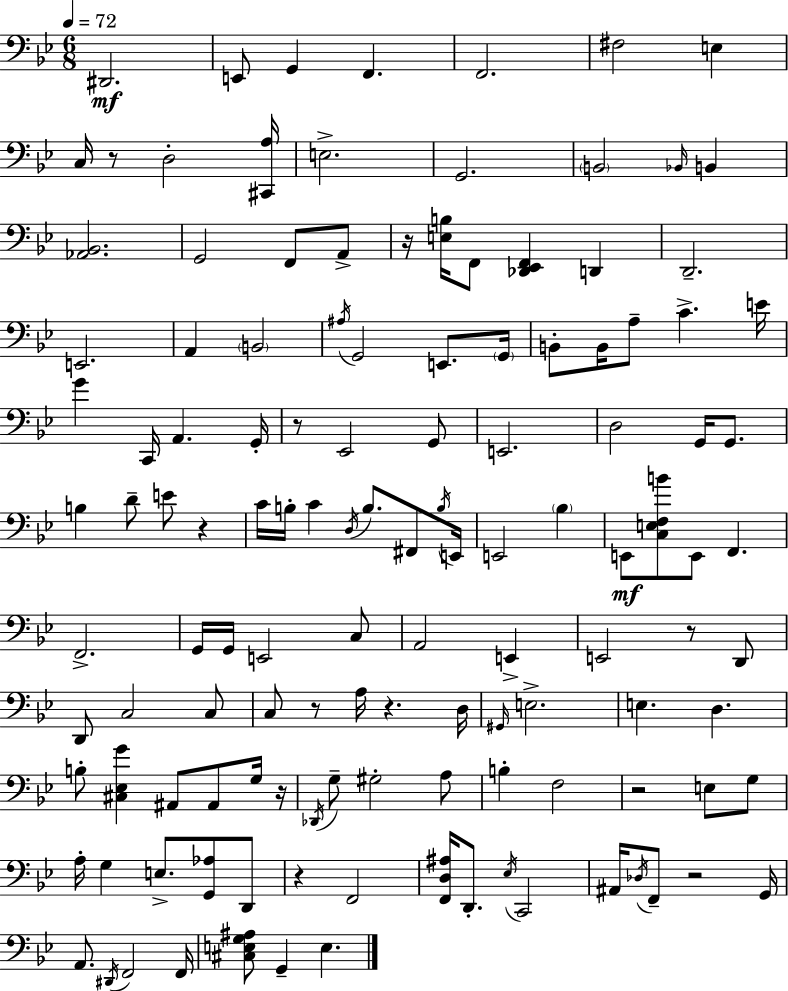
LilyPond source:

{
  \clef bass
  \numericTimeSignature
  \time 6/8
  \key bes \major
  \tempo 4 = 72
  dis,2.\mf | e,8 g,4 f,4. | f,2. | fis2 e4 | \break c16 r8 d2-. <cis, a>16 | e2.-> | g,2. | \parenthesize b,2 \grace { bes,16 } b,4 | \break <aes, bes,>2. | g,2 f,8 a,8-> | r16 <e b>16 f,8 <des, ees, f,>4 d,4 | d,2.-- | \break e,2. | a,4 \parenthesize b,2 | \acciaccatura { ais16 } g,2 e,8. \parenthesize g,16 | b,8-. b,16 a8-- c'4.-> e'16 | \break g'4 c,16 a,4. g,16-. | r8 ees,2 g,8 | e,2. | d2 g,16 g,8. | \break b4 d'8-- e'8 r4 | c'16 b16-. c'4 \acciaccatura { d16 } b8. fis,8 \acciaccatura { b16 } e,16 | e,2 \parenthesize bes4 | e,8\mf <c e f b'>8 e,8 f,4. | \break f,2.-> | g,16 g,16 e,2 c8 | a,2 e,4-> | e,2 r8 d,8 | \break d,8 c2 c8 | c8 r8 a16 r4. d16 | \grace { gis,16 } e2.-> | e4. d4. | \break b8-. <cis ees g'>4 ais,8 ais,8 g16 r16 | \acciaccatura { des,16 } g8-- gis2-. a8 | b4-. f2 | r2 e8 g8 | \break a16-. g4 e8.-> <g, aes>8 d,8 | r4 f,2 | <f, d ais>16 d,8.-. \acciaccatura { ees16 } c,2 | ais,16 \acciaccatura { des16 } f,8-- r2 g,16 | \break a,8. \acciaccatura { dis,16 } f,2 f,16 | <cis e g ais>8 g,4-- e4. | \bar "|."
}